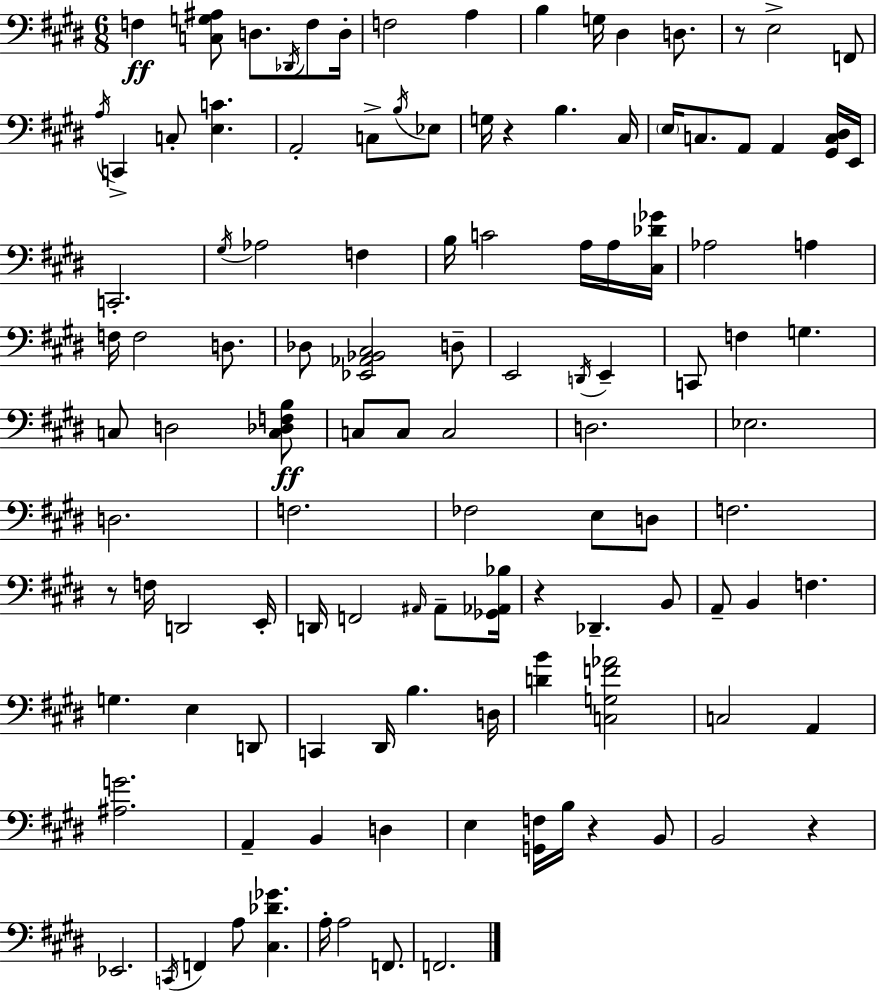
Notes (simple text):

F3/q [C3,G3,A#3]/e D3/e. {Db2/s} F3/e D3/s F3/h A3/q B3/q G3/s D#3/q D3/e. R/e E3/h F2/e {A3/s} C2/q C3/e [E3,C4]/q. A2/h C3/e {B3/s} Eb3/e G3/s R/q B3/q. C#3/s E3/s C3/e. A2/e A2/q [G#2,C3,D#3]/s E2/s C2/h. {G#3/s} Ab3/h F3/q B3/s C4/h A3/s A3/s [C#3,Db4,Gb4]/s Ab3/h A3/q F3/s F3/h D3/e. Db3/e [Eb2,Ab2,Bb2,C#3]/h D3/e E2/h {D2/s} E2/q C2/e F3/q G3/q. C3/e D3/h [C3,Db3,F3,B3]/e C3/e C3/e C3/h D3/h. Eb3/h. D3/h. F3/h. Fb3/h E3/e D3/e F3/h. R/e F3/s D2/h E2/s D2/s F2/h {A#2/s} A#2/e [Gb2,Ab2,Bb3]/s R/q Db2/q. B2/e A2/e B2/q F3/q. G3/q. E3/q D2/e C2/q D#2/s B3/q. D3/s [D4,B4]/q [C3,G3,F4,Ab4]/h C3/h A2/q [A#3,G4]/h. A2/q B2/q D3/q E3/q [G2,F3]/s B3/s R/q B2/e B2/h R/q Eb2/h. {C2/s} F2/q A3/e [C#3,Db4,Gb4]/q. A3/s A3/h F2/e. F2/h.